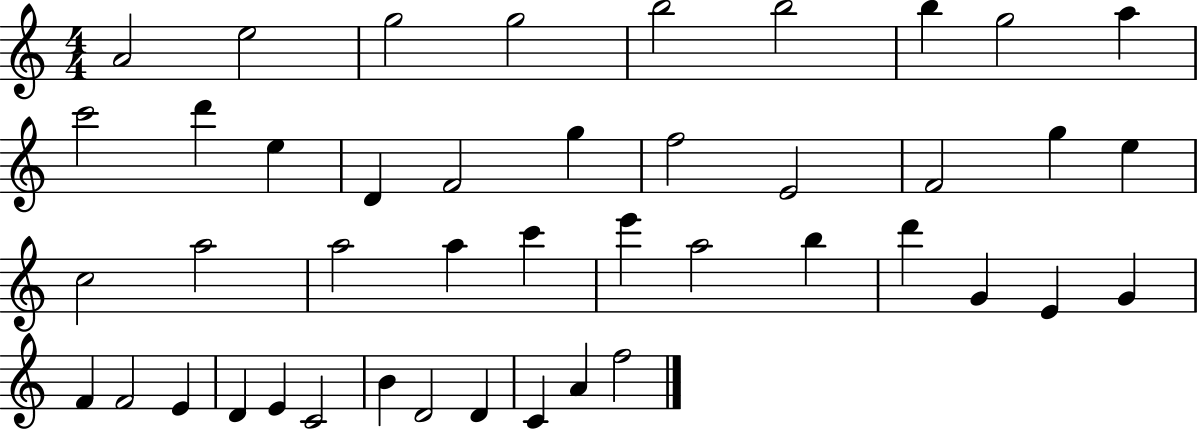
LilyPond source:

{
  \clef treble
  \numericTimeSignature
  \time 4/4
  \key c \major
  a'2 e''2 | g''2 g''2 | b''2 b''2 | b''4 g''2 a''4 | \break c'''2 d'''4 e''4 | d'4 f'2 g''4 | f''2 e'2 | f'2 g''4 e''4 | \break c''2 a''2 | a''2 a''4 c'''4 | e'''4 a''2 b''4 | d'''4 g'4 e'4 g'4 | \break f'4 f'2 e'4 | d'4 e'4 c'2 | b'4 d'2 d'4 | c'4 a'4 f''2 | \break \bar "|."
}